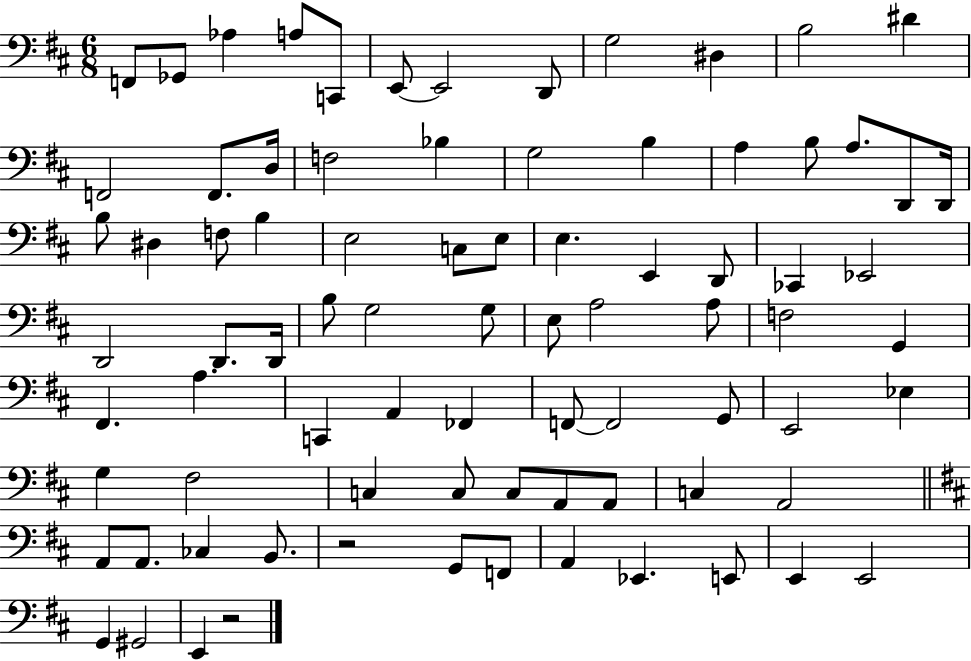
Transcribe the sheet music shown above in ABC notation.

X:1
T:
M:6/8
L:1/8
K:D clef=bass
=F,, _G,, _A,2 =A, =C,, | E,,- E,,4 D,, | G,4 ^D,2 | B,4 ^D2 |
=F,,4 =F,,3/2 D,/2 | =F,4 _B,2 | G,4 B,2 | A,2 B, A,3/2 D,, D,,/2 |
B, ^D,2 =F, B,2 | E,4 =C, E, | E,3 E,,2 D,, | _C,,2 _E,,4 |
D,,4 D,,3/2 D,,/2 | B, G,4 G, | E, A,4 A, | =F,4 G,,2 |
F,,3 A,3 | =C,,2 A,,2 _F,,2 | =F,,- =F,,4 G,, | E,,4 _E,2 |
G,2 F,4 | =C,2 =C, =C, A,, A,, | =C,2 A,,4 ||
K:D clef=bass
A,, A,,3/2 _C,2 B,,3/2 | z4 G,, =F,, | A,,2 _E,,3 =E,, | E,,2 E,,4 |
G,,2 ^G,,4 | E,,2 z4 |]